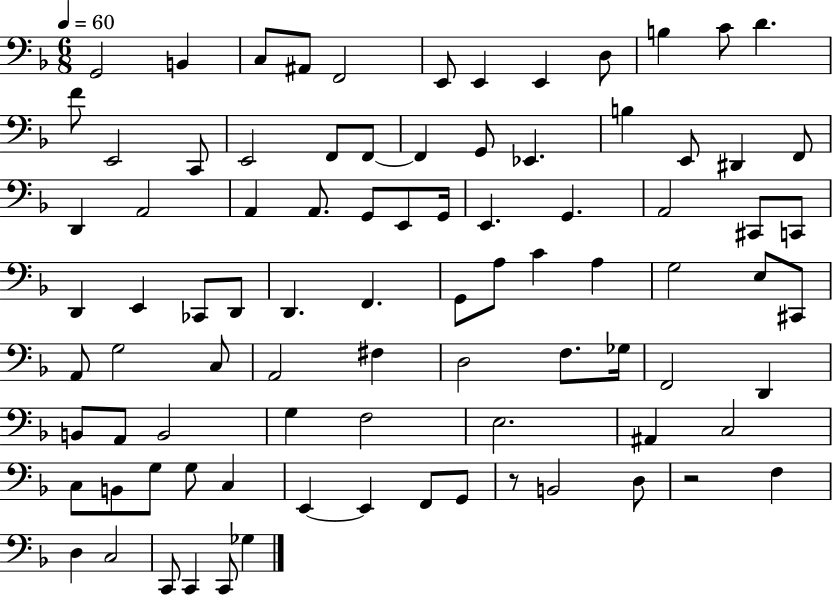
G2/h B2/q C3/e A#2/e F2/h E2/e E2/q E2/q D3/e B3/q C4/e D4/q. F4/e E2/h C2/e E2/h F2/e F2/e F2/q G2/e Eb2/q. B3/q E2/e D#2/q F2/e D2/q A2/h A2/q A2/e. G2/e E2/e G2/s E2/q. G2/q. A2/h C#2/e C2/e D2/q E2/q Cb2/e D2/e D2/q. F2/q. G2/e A3/e C4/q A3/q G3/h E3/e C#2/e A2/e G3/h C3/e A2/h F#3/q D3/h F3/e. Gb3/s F2/h D2/q B2/e A2/e B2/h G3/q F3/h E3/h. A#2/q C3/h C3/e B2/e G3/e G3/e C3/q E2/q E2/q F2/e G2/e R/e B2/h D3/e R/h F3/q D3/q C3/h C2/e C2/q C2/e Gb3/q